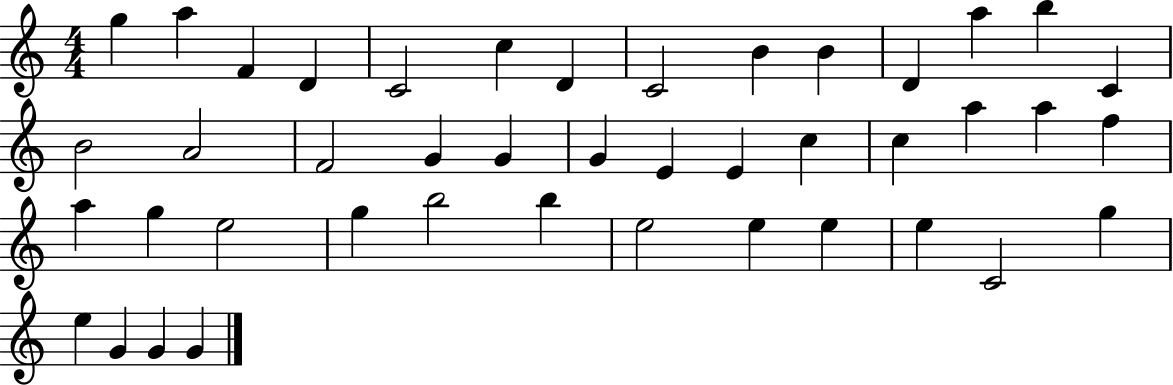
X:1
T:
M:4/4
L:1/8
K:C
g2 a2 F2 D2 | C4 c2 D2 | C4 B2 B2 | D2 a2 b2 C2 |
B4 A4 | F4 G2 G2 | G2 E2 E2 c2 | c2 a2 a2 f2 |
a2 g2 e4 | g2 b4 b2 | e4 e2 e2 | e2 C4 g2 |
e2 G2 G2 G2 |]